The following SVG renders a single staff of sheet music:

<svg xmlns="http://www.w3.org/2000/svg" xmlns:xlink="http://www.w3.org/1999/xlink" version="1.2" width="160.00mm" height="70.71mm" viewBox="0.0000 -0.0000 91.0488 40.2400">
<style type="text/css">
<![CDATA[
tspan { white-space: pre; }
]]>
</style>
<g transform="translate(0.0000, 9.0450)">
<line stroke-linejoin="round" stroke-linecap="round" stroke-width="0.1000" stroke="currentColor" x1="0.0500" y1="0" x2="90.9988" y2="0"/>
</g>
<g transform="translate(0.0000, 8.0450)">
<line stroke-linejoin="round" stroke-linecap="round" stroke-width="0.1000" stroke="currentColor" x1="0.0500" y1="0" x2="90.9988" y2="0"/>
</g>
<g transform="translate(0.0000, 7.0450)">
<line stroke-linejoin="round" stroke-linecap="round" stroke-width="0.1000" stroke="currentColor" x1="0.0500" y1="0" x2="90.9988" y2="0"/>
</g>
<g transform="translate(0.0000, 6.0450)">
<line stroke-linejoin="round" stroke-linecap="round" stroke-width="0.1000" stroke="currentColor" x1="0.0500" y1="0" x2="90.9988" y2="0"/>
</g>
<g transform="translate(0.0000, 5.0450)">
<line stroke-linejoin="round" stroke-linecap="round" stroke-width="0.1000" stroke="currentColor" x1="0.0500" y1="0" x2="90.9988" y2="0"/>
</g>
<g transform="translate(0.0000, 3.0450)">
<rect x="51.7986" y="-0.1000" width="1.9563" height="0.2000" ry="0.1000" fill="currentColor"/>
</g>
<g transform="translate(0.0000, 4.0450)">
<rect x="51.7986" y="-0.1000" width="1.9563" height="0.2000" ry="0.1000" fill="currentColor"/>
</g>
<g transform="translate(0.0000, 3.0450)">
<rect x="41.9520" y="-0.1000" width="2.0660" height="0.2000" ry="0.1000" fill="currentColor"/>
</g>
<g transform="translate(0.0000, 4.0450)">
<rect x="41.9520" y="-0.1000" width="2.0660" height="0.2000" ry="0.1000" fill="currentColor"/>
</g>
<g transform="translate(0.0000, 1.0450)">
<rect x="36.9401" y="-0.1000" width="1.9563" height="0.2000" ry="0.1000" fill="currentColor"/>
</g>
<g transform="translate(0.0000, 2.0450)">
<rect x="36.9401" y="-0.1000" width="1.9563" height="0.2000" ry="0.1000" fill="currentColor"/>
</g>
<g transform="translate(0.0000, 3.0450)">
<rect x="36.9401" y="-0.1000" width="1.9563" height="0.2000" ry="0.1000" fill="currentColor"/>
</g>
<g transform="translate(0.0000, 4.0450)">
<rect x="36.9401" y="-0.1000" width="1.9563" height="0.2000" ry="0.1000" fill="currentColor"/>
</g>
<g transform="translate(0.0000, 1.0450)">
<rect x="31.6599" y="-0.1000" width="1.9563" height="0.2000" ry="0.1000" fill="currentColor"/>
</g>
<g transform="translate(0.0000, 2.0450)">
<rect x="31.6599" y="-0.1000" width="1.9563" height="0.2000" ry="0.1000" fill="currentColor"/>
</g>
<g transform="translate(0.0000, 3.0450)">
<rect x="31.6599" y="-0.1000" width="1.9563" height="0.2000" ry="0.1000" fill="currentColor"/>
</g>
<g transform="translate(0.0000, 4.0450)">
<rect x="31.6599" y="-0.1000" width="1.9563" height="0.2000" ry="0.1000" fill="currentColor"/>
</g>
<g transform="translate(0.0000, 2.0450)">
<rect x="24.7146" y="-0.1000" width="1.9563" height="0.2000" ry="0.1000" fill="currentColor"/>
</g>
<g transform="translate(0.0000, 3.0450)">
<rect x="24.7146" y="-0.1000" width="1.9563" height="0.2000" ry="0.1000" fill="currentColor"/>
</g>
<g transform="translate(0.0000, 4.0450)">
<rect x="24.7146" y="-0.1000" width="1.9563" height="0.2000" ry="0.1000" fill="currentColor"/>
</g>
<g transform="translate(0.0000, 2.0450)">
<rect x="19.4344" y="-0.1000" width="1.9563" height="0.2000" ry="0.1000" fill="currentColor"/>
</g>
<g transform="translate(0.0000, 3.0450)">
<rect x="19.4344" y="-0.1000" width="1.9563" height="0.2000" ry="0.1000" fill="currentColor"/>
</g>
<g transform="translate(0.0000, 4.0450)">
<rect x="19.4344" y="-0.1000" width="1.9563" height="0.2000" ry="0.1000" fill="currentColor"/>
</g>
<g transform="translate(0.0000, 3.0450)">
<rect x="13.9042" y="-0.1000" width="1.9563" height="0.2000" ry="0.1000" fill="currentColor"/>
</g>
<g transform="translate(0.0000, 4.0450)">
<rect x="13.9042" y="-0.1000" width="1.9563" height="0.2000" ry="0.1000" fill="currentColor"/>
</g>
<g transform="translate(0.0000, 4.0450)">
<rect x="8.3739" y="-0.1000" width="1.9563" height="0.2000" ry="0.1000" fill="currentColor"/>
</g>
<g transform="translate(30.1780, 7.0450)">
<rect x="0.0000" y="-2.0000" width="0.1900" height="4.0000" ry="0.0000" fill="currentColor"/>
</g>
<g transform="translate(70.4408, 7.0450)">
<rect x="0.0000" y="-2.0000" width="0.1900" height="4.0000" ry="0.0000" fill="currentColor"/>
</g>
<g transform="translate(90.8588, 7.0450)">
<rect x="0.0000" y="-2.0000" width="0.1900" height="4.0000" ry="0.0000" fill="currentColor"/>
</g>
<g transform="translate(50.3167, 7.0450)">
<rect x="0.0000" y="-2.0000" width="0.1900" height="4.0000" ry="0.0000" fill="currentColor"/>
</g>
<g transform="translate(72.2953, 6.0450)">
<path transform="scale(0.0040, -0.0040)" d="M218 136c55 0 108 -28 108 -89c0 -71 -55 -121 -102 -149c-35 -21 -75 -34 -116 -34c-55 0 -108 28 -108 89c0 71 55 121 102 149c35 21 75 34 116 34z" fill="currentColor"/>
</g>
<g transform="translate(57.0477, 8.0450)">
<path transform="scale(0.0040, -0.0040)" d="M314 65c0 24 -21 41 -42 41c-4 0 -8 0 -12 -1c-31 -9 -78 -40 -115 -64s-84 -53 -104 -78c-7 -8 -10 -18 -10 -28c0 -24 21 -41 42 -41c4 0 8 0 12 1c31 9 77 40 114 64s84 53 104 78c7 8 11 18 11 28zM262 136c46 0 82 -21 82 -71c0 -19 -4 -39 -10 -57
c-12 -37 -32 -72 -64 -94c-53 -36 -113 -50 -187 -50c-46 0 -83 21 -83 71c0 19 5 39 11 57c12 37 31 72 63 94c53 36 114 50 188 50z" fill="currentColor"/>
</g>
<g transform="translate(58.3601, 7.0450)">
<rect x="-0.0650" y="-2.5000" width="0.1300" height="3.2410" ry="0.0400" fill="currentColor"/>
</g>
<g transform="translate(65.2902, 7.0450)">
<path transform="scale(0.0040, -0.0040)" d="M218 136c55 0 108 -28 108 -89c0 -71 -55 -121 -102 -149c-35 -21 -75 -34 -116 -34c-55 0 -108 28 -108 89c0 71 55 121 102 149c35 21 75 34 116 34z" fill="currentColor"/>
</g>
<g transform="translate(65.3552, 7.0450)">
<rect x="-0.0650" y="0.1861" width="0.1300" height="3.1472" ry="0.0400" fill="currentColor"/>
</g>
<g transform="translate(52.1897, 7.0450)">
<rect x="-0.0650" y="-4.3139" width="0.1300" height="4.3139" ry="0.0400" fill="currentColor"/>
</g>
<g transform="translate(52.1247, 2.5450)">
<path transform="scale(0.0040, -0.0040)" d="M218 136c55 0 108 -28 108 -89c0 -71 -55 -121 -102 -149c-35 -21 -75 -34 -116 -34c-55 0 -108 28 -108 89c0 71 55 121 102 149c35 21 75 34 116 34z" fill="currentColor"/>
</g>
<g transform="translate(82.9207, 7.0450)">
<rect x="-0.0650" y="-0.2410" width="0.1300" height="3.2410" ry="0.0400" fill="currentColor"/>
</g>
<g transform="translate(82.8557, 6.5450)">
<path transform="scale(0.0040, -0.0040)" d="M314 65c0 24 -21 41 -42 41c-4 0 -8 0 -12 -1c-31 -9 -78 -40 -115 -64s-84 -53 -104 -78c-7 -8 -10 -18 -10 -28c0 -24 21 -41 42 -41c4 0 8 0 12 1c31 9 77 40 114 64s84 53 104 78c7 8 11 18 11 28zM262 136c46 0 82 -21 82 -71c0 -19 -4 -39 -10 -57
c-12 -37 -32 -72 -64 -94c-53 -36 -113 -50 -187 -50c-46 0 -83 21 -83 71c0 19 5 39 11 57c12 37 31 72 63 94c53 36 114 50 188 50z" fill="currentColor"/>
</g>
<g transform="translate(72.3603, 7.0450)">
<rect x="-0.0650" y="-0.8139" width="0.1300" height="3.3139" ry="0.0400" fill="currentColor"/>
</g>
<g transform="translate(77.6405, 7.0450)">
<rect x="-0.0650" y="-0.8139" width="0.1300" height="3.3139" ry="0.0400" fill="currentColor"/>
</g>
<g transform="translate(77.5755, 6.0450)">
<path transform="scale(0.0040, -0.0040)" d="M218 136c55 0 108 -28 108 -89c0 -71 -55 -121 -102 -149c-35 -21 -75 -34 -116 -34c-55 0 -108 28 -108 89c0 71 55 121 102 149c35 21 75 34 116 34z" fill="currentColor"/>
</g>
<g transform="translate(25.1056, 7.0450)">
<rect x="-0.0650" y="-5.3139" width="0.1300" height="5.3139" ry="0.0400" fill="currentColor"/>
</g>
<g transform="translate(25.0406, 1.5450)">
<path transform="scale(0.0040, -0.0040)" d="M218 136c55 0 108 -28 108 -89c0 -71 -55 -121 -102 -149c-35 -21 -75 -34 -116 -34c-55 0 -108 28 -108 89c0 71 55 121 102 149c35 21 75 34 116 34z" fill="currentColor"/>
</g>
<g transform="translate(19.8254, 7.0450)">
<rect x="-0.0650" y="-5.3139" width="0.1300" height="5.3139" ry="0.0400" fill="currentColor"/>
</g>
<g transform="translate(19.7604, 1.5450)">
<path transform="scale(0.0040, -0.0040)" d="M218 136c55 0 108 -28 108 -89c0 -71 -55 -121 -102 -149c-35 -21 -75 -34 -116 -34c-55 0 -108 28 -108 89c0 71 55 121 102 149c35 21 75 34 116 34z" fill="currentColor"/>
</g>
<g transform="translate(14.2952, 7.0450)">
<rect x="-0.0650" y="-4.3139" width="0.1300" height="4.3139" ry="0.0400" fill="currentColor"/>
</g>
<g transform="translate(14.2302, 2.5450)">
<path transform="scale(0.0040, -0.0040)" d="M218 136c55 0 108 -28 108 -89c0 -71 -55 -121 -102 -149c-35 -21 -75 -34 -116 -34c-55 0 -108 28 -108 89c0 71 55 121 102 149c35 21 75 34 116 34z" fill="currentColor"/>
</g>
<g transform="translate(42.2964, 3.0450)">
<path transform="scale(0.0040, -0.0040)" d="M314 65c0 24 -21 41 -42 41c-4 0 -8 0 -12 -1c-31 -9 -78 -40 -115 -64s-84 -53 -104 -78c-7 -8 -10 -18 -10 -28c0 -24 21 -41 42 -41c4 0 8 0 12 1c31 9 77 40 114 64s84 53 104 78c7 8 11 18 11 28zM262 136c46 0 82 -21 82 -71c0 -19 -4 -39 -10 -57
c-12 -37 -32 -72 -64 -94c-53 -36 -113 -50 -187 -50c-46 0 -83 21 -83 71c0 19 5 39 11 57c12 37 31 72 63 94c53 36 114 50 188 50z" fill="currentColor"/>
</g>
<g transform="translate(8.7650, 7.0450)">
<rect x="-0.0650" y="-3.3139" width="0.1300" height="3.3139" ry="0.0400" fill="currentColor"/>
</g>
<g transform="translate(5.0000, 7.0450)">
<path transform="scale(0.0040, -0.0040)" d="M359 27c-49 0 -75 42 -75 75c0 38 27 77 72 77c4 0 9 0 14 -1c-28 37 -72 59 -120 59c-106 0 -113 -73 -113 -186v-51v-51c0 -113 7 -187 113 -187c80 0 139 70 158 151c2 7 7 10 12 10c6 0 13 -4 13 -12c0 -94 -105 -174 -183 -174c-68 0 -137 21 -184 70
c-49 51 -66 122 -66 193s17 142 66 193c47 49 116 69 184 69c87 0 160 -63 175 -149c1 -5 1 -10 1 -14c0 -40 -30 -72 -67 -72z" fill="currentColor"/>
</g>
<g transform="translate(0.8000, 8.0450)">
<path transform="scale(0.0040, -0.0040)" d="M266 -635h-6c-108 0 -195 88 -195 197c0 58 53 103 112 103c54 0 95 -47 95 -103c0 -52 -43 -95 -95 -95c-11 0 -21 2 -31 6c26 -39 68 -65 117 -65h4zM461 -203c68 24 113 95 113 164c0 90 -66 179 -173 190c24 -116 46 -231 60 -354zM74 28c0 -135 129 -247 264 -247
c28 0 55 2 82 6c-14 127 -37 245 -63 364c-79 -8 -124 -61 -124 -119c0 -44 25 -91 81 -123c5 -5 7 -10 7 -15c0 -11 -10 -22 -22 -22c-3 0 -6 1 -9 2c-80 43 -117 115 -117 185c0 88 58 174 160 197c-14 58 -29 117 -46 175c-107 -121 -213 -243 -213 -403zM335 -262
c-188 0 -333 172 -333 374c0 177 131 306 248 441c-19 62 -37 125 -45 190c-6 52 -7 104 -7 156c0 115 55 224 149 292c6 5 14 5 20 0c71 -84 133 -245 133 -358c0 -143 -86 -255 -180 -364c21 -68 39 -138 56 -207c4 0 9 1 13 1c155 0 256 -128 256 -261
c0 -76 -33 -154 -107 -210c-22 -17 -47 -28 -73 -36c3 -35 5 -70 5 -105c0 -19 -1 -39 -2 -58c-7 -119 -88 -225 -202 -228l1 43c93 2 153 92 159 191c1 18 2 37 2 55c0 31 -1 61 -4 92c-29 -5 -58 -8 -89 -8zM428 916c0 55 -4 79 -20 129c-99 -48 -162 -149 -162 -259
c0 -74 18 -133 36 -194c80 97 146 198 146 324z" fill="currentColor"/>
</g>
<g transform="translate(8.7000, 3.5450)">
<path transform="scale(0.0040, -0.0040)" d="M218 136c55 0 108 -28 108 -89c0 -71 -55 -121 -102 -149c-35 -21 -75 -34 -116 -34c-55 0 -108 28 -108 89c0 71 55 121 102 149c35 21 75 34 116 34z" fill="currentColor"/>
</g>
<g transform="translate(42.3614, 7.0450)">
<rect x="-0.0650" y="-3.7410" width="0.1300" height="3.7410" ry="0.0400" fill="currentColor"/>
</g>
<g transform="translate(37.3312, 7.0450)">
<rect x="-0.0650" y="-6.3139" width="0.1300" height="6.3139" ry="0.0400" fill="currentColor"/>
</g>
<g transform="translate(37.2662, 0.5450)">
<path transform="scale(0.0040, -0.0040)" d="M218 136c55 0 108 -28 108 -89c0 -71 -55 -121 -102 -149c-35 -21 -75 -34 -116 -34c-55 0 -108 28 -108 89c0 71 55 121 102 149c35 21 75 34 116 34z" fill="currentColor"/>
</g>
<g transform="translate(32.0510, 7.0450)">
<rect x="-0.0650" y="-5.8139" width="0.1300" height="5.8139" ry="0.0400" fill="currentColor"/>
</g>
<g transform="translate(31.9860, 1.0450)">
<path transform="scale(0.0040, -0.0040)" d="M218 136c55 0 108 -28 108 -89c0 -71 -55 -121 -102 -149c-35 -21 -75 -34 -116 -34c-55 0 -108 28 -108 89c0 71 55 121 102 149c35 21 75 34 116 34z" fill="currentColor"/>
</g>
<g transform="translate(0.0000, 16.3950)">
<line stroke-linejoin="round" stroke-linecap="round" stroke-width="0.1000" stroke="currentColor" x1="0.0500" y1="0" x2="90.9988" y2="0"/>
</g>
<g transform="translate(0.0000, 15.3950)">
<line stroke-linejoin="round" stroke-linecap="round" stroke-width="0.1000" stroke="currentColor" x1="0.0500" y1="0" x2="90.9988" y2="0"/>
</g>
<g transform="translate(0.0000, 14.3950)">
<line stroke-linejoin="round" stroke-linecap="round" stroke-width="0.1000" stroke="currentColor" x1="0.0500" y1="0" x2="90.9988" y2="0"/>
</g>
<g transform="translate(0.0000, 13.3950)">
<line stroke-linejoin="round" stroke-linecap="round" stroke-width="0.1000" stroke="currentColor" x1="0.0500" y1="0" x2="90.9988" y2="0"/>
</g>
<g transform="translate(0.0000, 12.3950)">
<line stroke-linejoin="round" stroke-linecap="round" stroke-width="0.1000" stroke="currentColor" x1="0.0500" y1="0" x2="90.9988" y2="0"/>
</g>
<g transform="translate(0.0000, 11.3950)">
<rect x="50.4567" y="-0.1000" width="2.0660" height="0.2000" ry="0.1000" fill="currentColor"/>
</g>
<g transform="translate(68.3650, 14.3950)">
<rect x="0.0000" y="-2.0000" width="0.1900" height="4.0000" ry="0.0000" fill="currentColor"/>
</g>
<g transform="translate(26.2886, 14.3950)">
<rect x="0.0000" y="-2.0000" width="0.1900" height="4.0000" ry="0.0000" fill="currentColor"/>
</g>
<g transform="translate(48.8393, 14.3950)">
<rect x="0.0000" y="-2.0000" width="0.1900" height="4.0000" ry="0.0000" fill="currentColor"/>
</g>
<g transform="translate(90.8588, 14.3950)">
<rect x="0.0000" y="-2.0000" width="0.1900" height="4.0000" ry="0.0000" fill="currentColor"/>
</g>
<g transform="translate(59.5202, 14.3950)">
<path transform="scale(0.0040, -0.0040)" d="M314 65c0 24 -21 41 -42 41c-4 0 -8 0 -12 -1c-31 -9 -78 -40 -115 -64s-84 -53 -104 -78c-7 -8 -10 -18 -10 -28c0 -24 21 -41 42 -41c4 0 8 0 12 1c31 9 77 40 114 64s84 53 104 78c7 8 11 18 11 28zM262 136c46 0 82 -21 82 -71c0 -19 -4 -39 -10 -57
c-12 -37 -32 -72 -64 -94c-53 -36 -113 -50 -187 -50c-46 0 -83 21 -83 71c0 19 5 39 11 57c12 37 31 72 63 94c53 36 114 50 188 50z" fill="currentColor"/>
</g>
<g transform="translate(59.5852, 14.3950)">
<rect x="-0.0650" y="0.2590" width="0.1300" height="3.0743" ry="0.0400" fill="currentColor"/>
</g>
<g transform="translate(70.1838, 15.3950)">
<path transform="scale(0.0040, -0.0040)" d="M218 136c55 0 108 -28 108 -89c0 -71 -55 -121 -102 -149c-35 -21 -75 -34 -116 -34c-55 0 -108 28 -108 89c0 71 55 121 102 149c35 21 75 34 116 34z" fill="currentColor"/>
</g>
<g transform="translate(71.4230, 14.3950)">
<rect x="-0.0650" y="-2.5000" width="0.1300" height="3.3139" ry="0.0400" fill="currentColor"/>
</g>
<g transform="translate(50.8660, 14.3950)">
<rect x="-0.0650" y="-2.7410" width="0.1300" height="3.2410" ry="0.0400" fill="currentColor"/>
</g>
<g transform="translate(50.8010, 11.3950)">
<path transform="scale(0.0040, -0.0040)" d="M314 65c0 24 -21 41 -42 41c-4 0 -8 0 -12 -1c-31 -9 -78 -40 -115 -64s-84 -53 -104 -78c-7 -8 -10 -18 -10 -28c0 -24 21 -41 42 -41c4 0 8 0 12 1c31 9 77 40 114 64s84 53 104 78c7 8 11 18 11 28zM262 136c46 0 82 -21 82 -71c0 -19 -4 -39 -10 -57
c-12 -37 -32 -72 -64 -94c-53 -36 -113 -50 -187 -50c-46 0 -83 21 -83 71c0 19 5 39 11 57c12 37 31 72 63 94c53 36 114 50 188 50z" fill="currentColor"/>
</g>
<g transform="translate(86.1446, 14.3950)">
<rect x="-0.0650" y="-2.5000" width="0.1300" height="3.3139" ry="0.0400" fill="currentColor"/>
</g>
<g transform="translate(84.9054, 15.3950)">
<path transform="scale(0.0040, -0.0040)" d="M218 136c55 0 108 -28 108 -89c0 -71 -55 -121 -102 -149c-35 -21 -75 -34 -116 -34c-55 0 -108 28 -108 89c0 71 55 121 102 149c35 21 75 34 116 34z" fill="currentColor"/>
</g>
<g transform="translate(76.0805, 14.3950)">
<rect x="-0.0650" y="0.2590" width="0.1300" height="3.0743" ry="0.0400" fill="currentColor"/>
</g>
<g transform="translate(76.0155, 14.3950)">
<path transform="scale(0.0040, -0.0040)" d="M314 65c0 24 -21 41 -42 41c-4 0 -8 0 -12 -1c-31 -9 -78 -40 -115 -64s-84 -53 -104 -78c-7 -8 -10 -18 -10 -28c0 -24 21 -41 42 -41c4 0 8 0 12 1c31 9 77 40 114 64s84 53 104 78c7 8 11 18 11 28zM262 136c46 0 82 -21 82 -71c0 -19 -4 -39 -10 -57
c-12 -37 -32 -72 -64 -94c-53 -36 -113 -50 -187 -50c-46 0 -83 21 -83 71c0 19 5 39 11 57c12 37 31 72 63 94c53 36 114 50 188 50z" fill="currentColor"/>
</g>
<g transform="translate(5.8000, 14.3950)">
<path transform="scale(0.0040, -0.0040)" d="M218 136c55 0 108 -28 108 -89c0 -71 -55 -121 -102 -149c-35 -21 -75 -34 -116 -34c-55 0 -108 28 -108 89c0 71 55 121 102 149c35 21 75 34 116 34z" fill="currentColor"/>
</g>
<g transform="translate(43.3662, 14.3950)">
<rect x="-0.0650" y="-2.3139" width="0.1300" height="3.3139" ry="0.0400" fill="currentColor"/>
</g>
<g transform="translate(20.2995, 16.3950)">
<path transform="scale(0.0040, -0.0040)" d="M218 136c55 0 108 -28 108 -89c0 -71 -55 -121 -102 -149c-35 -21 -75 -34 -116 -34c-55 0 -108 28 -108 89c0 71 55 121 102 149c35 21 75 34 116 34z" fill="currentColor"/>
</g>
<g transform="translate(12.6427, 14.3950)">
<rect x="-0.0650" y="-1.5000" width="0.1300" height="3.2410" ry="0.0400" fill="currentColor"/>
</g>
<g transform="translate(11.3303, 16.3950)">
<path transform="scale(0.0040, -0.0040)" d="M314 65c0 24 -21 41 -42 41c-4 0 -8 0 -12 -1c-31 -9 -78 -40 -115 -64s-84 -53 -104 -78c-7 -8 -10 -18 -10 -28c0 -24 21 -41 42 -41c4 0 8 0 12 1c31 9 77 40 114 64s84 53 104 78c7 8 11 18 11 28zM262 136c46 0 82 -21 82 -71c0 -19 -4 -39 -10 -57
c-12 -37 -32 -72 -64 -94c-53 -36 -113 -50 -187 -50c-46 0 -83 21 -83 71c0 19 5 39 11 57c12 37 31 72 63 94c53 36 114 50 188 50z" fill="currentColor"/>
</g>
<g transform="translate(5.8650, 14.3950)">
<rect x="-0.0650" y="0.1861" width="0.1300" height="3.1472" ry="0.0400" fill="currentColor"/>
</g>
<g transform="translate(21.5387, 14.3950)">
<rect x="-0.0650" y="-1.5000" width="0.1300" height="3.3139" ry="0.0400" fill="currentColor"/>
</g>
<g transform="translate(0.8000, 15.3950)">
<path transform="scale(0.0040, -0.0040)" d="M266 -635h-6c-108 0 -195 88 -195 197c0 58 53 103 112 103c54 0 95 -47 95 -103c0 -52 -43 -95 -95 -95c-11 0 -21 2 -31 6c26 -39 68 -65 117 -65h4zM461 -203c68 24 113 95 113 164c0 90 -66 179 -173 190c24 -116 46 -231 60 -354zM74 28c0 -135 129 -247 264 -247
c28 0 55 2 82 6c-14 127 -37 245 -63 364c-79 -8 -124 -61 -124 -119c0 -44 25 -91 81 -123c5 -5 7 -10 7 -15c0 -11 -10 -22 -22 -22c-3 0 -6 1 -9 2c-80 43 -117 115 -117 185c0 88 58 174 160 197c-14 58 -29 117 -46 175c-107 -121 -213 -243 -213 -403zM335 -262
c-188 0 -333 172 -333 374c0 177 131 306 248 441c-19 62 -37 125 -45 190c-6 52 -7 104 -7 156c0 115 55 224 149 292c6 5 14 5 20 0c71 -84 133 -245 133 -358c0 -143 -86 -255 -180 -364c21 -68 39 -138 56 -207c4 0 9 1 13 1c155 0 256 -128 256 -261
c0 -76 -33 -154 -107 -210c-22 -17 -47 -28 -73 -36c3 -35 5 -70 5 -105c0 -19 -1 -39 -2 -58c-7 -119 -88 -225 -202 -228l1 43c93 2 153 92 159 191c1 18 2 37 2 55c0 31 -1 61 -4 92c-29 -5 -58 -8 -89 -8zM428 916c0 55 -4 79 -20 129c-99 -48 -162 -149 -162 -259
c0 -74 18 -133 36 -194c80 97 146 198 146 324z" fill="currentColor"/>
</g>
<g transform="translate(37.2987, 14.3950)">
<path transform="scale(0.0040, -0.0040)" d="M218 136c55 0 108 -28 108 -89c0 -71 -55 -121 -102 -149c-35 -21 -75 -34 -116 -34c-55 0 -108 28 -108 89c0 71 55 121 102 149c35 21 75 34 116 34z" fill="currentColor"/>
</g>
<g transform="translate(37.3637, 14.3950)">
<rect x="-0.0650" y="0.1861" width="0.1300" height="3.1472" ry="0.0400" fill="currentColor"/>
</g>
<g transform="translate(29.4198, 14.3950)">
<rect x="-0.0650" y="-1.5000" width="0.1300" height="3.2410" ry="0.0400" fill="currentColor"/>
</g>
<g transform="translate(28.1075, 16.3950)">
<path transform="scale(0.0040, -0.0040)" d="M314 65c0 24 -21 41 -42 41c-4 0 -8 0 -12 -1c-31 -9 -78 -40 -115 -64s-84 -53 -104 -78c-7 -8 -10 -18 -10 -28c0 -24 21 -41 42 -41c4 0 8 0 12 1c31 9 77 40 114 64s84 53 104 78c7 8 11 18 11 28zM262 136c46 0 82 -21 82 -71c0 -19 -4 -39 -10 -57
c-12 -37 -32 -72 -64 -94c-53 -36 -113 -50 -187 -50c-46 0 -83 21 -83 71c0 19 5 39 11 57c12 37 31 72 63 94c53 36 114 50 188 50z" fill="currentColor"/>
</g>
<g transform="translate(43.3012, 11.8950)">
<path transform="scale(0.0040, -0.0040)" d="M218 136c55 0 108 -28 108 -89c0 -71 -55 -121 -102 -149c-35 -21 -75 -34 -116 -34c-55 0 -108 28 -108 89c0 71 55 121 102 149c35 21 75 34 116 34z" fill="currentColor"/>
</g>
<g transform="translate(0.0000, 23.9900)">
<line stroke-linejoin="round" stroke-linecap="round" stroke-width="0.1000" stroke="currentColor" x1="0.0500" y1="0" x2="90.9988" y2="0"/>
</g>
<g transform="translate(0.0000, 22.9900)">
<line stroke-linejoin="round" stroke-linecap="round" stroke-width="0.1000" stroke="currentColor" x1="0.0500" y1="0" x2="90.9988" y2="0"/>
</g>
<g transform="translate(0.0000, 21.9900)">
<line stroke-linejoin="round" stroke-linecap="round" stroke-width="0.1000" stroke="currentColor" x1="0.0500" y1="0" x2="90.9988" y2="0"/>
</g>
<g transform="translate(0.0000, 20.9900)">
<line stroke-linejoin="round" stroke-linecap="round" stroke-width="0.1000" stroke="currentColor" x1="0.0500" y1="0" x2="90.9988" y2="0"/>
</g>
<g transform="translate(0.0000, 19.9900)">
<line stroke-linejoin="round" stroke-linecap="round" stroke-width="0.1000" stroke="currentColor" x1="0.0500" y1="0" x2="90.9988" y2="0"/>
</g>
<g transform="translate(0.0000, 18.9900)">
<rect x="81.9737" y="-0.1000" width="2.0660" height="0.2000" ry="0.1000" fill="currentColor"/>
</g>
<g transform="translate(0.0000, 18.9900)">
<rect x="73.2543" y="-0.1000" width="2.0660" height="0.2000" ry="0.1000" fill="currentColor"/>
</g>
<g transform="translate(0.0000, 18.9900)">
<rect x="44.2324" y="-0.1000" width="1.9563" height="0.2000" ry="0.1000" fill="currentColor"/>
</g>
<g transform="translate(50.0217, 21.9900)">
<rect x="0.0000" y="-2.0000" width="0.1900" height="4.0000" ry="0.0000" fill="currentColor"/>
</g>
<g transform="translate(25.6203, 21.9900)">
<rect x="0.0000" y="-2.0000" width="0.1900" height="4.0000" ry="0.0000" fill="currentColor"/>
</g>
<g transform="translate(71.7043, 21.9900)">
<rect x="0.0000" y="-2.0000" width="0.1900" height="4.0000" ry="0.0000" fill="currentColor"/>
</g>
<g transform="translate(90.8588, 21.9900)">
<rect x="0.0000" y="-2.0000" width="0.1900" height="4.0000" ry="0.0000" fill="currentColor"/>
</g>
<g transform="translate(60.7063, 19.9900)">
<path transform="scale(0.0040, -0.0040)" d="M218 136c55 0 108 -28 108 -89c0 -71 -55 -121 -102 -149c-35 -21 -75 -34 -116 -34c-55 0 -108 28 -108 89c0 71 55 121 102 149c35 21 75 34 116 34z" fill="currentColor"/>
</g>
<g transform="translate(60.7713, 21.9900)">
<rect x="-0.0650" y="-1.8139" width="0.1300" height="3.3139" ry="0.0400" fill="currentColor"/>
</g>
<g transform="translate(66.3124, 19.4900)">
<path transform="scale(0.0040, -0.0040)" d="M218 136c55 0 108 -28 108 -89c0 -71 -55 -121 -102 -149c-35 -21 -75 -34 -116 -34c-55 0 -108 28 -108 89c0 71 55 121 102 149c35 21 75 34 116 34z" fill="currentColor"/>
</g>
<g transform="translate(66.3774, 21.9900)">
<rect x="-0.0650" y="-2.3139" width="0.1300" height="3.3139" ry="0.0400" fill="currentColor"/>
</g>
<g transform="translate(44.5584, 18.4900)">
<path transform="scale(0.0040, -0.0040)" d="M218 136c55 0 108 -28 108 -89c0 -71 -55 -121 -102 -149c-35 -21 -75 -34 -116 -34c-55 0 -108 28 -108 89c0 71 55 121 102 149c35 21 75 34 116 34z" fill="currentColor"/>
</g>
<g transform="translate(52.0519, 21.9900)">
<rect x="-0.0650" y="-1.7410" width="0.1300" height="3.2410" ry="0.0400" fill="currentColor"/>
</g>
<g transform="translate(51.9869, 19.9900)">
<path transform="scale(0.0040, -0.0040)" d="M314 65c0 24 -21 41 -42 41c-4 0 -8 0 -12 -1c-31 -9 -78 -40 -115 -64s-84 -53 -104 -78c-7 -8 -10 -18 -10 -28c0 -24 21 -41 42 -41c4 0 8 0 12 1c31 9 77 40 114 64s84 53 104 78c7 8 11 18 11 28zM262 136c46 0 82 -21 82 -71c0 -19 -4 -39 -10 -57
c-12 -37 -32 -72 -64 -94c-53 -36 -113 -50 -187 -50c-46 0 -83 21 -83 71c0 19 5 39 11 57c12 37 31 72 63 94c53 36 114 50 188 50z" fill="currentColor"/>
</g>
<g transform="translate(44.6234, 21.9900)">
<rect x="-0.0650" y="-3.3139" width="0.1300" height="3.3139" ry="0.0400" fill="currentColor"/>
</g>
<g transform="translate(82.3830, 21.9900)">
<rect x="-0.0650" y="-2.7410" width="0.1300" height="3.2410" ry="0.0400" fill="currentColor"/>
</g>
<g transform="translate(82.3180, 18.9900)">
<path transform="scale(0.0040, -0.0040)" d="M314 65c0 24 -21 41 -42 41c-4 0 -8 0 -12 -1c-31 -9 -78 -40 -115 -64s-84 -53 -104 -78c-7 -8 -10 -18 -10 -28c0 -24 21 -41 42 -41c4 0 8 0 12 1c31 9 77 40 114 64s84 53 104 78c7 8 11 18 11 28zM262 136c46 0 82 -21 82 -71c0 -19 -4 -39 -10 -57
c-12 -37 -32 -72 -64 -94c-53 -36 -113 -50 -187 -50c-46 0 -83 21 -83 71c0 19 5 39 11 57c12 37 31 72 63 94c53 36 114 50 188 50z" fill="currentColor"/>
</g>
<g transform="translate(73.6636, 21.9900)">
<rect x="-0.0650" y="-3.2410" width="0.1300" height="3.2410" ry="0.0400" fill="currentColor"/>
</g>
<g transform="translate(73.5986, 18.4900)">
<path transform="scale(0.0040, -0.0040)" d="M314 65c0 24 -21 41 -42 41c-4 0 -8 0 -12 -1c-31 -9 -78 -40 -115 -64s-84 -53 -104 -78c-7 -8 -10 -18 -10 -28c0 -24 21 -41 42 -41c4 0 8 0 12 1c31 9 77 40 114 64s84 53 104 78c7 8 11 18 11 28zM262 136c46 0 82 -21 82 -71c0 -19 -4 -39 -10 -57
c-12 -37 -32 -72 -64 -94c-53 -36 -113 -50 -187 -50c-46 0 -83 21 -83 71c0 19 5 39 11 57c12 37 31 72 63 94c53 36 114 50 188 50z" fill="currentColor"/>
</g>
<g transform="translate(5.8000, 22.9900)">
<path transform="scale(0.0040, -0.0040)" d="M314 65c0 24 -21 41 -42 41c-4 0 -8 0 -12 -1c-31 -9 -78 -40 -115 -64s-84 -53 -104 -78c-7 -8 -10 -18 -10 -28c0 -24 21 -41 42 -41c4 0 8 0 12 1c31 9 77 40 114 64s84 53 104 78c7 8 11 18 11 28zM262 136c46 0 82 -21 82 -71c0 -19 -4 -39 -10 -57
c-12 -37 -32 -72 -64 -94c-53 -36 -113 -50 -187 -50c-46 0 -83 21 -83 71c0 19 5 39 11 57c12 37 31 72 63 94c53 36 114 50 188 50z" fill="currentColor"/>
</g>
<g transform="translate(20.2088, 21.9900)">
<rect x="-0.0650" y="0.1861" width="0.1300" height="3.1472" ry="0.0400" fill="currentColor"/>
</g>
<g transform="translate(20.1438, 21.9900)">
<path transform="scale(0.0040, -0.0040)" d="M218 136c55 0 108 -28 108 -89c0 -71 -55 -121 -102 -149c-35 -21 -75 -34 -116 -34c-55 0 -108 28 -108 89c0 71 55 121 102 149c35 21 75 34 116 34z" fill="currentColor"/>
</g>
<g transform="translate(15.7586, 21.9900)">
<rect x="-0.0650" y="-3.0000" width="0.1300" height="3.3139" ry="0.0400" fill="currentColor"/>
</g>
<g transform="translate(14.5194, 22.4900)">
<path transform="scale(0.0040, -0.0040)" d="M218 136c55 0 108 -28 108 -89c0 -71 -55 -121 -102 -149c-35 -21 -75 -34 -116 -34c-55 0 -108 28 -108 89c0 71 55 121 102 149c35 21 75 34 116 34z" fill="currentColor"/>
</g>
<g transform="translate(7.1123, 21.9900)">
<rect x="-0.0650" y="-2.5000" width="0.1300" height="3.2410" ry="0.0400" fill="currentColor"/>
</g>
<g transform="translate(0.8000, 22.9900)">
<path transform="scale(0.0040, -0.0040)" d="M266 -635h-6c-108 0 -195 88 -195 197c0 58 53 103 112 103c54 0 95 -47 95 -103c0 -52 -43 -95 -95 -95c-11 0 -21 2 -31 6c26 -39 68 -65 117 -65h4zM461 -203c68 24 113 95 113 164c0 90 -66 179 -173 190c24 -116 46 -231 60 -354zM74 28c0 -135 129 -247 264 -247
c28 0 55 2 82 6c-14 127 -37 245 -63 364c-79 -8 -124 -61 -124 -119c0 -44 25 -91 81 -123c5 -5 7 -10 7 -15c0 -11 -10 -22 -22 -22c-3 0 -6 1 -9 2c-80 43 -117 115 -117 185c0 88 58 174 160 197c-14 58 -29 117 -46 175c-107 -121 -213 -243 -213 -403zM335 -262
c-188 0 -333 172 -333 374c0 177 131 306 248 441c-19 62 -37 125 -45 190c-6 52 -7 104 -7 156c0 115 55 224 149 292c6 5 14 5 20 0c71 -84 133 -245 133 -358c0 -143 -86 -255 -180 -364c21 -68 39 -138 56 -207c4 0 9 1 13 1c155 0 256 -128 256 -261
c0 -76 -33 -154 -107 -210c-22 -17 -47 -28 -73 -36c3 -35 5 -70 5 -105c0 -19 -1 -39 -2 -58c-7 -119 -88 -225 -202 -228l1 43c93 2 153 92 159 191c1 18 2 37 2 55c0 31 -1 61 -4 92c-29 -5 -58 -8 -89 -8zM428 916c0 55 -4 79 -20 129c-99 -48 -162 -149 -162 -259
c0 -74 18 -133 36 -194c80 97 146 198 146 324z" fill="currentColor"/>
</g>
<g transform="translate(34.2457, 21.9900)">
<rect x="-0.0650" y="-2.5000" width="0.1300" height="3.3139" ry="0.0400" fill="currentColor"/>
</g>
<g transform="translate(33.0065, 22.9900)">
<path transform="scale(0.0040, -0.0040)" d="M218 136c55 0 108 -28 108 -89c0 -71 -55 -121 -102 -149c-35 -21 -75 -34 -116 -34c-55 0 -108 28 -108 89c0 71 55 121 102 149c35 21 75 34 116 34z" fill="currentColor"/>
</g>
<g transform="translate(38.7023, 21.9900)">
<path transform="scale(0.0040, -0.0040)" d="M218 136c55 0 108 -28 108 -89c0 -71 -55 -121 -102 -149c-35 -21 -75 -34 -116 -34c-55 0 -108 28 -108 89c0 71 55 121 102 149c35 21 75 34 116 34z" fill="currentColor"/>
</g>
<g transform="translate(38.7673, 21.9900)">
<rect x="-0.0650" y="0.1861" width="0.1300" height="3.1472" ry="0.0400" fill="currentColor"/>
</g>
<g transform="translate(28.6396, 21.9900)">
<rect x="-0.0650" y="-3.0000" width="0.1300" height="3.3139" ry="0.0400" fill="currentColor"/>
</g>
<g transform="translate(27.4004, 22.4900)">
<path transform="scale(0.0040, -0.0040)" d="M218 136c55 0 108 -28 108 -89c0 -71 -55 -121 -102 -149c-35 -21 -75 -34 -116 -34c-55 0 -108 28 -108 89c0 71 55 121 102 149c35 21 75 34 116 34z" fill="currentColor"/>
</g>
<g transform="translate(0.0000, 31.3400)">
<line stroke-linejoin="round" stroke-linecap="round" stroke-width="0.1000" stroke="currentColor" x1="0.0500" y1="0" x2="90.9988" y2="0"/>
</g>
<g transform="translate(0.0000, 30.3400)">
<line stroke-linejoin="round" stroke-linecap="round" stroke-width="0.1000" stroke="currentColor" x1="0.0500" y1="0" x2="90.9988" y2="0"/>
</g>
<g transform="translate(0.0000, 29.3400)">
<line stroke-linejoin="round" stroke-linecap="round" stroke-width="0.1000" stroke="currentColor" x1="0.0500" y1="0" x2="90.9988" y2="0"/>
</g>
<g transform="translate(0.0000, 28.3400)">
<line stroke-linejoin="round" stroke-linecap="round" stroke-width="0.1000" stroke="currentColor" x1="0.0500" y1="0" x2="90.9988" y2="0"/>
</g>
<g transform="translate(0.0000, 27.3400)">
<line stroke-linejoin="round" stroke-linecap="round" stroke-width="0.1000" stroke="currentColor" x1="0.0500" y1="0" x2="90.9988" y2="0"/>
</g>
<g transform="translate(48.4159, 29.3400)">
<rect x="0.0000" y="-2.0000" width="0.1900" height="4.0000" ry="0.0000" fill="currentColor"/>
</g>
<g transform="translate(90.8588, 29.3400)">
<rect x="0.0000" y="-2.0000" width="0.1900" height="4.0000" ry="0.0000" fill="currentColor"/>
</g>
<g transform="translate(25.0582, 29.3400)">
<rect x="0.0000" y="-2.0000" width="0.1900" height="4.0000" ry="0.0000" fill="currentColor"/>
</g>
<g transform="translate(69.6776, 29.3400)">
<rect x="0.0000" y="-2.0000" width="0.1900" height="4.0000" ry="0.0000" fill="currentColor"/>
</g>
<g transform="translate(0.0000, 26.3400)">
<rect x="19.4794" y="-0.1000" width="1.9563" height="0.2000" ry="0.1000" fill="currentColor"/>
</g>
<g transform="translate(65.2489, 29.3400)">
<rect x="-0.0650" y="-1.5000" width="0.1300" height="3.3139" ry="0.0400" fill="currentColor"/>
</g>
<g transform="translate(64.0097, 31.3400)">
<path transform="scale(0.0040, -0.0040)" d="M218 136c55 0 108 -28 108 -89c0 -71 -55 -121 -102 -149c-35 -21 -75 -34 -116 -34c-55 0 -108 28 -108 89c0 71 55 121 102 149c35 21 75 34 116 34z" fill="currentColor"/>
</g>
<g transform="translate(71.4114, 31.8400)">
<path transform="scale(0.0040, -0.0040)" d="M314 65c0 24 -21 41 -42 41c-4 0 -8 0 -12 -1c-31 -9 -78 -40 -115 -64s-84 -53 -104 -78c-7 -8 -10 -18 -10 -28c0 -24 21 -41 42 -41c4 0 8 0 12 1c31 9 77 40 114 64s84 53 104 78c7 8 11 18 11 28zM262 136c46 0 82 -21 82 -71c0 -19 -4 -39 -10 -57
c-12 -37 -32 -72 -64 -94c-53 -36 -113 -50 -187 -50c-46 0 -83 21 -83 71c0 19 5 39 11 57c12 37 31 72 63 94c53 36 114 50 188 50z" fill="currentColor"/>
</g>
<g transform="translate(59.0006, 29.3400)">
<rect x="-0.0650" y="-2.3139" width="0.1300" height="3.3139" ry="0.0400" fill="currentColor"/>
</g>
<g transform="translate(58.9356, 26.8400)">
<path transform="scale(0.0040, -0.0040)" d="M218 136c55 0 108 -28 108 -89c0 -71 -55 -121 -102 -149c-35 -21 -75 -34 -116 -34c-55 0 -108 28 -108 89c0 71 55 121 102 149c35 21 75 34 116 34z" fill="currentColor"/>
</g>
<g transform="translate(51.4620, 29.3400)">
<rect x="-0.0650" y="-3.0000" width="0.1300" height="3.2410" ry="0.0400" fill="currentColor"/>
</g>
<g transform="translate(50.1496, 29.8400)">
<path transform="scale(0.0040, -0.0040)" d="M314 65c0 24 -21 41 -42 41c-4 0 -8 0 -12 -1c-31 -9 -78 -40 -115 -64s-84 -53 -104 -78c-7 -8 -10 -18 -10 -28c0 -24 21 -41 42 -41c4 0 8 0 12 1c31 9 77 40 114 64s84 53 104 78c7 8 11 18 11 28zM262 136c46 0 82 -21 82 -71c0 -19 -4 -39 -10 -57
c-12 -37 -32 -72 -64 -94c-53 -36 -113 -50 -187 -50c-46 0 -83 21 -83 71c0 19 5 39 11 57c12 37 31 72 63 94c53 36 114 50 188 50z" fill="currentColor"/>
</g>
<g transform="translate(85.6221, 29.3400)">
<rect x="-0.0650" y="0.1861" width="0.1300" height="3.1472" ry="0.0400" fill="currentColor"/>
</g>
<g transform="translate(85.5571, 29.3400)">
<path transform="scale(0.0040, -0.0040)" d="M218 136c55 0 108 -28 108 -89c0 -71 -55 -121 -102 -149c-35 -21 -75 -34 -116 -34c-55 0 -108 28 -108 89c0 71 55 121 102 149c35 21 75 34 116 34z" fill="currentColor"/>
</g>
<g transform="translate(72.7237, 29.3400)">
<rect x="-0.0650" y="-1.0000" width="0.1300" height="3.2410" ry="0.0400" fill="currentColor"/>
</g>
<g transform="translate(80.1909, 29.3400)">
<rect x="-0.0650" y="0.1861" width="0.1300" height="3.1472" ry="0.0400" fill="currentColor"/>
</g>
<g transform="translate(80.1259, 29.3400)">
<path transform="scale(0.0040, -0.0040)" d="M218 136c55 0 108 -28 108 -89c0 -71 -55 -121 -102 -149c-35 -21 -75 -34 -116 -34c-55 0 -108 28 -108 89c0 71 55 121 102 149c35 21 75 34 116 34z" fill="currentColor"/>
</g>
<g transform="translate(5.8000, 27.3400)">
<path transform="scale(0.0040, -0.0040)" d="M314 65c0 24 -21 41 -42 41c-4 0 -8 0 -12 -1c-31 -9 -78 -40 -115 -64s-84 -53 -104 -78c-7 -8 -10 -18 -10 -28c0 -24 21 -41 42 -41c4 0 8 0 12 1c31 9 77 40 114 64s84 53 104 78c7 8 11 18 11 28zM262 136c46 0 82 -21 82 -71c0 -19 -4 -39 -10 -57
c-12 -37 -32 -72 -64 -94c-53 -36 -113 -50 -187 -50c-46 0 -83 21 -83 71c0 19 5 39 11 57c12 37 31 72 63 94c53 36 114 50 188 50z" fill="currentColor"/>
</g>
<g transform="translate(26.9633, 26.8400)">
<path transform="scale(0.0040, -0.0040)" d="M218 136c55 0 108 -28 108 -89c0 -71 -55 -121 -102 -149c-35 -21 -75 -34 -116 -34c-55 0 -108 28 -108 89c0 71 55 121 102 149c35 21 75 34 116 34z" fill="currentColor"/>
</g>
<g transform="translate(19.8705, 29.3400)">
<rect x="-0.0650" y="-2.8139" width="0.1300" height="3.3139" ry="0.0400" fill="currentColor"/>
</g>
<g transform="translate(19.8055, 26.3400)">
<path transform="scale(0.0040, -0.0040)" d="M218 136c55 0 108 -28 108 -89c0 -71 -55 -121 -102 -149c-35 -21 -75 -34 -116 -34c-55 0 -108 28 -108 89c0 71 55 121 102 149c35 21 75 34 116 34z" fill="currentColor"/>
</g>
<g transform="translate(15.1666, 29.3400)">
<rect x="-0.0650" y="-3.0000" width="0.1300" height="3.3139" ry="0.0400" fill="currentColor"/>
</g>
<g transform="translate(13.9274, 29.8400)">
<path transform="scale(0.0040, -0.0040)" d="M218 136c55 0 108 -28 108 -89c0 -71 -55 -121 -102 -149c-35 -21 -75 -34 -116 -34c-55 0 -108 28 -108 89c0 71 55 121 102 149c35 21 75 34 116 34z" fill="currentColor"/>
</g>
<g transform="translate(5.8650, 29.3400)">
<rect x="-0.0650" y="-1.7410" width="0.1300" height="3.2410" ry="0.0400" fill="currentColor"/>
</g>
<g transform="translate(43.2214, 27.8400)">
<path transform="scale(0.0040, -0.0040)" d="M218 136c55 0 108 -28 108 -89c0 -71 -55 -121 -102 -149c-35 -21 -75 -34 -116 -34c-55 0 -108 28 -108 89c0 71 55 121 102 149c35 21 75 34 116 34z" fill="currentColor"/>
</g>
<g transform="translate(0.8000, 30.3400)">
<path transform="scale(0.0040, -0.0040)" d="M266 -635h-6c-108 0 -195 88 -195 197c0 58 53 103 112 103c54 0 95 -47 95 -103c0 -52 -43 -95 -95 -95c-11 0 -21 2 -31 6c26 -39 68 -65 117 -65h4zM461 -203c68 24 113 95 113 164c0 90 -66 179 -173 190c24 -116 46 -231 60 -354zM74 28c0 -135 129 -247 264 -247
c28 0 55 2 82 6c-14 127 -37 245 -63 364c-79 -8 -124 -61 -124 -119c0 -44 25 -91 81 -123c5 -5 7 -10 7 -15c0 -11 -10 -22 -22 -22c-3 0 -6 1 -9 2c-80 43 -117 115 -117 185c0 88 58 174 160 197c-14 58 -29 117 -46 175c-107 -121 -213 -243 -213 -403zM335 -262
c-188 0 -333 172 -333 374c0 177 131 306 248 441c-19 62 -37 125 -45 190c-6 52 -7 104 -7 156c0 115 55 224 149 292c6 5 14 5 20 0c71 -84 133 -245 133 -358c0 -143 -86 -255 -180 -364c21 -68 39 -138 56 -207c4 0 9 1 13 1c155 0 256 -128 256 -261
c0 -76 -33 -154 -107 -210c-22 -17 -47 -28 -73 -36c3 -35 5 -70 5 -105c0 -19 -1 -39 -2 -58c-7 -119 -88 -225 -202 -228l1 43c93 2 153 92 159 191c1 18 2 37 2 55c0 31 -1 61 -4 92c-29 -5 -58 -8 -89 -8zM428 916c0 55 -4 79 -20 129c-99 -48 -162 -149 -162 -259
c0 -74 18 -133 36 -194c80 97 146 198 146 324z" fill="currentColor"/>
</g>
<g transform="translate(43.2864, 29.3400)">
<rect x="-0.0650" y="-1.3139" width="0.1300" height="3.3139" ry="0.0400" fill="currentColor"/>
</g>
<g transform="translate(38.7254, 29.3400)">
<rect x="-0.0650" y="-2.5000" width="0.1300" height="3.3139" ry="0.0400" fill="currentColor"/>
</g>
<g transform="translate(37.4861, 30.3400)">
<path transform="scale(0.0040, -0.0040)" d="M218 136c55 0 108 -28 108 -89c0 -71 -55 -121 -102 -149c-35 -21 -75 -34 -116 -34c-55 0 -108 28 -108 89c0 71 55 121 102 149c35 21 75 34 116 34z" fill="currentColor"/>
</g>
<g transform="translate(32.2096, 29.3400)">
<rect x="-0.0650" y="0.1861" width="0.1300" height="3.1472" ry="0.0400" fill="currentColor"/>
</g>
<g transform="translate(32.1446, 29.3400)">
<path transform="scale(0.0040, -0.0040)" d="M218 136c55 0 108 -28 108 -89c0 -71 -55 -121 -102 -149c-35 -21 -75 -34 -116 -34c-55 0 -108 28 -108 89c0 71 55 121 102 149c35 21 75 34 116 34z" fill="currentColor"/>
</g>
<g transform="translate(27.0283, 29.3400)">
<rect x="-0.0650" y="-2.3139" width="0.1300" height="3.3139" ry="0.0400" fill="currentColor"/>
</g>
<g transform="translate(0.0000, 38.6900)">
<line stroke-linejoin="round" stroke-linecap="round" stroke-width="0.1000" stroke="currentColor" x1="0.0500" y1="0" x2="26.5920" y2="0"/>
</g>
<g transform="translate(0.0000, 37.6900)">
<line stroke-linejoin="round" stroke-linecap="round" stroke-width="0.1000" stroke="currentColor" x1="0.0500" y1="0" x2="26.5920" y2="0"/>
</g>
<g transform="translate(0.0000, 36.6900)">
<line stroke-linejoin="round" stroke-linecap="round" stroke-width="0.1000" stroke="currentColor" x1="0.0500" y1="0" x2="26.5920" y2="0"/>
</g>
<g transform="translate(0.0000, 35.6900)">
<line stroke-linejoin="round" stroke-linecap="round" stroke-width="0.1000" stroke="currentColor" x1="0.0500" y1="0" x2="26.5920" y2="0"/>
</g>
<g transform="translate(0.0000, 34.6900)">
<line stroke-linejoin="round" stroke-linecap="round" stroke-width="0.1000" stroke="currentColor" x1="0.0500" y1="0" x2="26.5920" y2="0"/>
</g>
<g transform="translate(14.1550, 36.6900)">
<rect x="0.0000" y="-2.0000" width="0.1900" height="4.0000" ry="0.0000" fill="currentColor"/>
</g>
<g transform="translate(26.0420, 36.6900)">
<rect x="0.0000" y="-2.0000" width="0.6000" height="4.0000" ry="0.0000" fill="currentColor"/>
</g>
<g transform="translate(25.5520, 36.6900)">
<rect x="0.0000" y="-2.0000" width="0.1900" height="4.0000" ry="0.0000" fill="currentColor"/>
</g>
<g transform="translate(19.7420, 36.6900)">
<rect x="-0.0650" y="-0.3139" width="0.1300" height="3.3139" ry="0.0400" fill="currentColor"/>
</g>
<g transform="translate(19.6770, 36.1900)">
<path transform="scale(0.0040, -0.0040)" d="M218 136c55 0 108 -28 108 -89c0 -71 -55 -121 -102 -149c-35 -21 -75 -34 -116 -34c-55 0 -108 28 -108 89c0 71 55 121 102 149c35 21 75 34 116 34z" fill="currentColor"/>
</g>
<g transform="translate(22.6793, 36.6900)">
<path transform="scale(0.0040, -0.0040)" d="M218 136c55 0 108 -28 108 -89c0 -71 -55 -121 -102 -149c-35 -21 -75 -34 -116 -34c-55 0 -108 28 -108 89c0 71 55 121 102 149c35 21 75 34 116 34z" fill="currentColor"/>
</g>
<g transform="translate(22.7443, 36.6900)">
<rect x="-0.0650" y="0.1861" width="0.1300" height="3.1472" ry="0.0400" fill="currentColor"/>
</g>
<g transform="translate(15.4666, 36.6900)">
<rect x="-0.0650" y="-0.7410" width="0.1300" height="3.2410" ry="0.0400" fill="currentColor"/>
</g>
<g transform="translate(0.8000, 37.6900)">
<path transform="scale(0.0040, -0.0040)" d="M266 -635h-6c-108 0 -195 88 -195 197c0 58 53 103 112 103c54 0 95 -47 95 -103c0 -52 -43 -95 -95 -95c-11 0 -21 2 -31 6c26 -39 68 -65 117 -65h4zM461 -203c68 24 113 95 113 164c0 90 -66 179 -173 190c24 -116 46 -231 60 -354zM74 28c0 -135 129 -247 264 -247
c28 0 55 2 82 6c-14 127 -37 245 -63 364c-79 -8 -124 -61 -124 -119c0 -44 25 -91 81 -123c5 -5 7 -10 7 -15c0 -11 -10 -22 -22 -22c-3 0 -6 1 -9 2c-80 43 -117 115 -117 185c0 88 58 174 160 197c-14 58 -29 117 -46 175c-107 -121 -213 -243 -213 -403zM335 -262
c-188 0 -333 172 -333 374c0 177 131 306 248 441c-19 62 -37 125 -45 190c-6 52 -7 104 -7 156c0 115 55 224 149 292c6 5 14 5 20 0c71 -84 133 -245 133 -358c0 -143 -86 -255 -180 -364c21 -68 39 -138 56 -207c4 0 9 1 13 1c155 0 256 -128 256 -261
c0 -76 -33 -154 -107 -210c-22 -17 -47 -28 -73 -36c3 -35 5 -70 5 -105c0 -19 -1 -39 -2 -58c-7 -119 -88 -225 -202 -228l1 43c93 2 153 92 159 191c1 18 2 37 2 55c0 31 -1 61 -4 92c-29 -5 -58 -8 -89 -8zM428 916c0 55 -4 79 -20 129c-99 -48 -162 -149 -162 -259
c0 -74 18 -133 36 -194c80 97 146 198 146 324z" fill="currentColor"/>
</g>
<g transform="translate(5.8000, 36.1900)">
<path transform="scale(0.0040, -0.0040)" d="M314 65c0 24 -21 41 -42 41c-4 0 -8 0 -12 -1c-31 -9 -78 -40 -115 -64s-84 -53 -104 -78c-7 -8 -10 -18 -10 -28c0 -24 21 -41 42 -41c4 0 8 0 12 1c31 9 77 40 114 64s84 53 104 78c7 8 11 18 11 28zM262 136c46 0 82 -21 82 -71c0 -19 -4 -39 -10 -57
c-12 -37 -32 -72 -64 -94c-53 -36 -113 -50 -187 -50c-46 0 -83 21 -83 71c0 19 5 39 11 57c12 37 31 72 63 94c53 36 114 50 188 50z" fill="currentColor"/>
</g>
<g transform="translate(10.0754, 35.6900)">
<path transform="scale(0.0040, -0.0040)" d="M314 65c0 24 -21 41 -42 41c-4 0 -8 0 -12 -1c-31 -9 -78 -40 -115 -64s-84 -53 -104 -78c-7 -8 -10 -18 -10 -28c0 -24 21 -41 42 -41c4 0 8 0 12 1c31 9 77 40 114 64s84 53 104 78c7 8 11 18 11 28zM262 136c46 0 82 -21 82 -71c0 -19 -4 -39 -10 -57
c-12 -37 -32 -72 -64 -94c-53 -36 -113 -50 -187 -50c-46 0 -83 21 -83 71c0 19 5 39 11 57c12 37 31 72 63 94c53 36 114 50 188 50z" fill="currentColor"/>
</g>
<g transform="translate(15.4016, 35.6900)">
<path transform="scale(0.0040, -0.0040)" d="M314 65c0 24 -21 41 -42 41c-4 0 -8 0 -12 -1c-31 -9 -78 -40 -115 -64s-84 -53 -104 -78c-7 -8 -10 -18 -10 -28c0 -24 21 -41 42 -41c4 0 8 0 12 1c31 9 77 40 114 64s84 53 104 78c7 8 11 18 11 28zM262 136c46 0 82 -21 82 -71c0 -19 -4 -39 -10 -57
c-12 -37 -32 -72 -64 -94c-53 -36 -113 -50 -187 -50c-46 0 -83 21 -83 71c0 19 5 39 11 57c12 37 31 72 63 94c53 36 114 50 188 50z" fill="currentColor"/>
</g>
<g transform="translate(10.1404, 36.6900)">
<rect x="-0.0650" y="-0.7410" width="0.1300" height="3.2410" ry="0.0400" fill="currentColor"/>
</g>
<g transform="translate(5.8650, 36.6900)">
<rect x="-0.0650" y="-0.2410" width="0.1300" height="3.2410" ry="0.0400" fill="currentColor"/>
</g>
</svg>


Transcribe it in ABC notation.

X:1
T:
M:C
L:1/8
K:C
b2 d'2 f'2 f'2 | g'2 a'2 c'4 | d'2 G4 B2 | d2 d2 c4 |
B2 E4 E2 | E4 B2 g2 | a4 B4 | G2 B4 G2 |
G4 A2 B2 | A2 G2 B2 b2 | f4 f2 g2 | b4 a4 |
f4 A2 a2 | g2 B2 G2 e2 | A4 g2 E2 | D4 B2 B2 |
c4 d4 | d4 c2 B2 |]